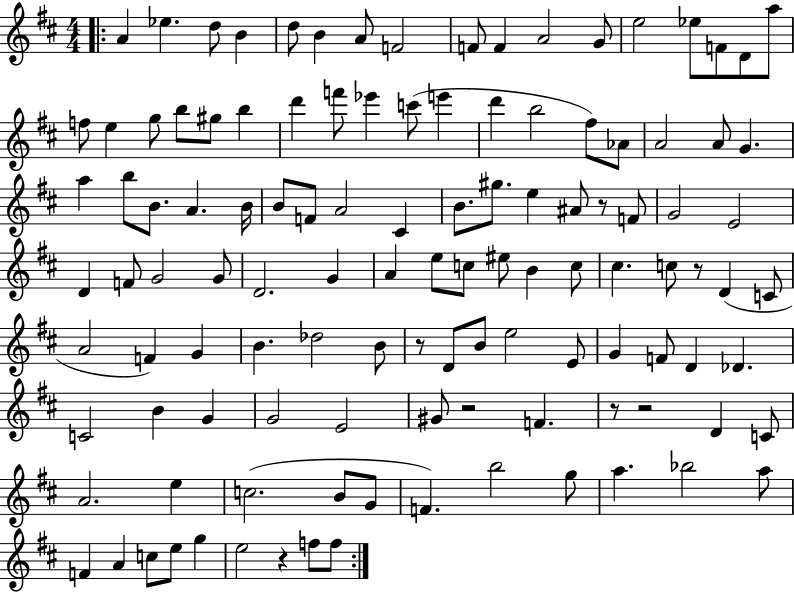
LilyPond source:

{
  \clef treble
  \numericTimeSignature
  \time 4/4
  \key d \major
  \repeat volta 2 { \bar ".|:" a'4 ees''4. d''8 b'4 | d''8 b'4 a'8 f'2 | f'8 f'4 a'2 g'8 | e''2 ees''8 f'8 d'8 a''8 | \break f''8 e''4 g''8 b''8 gis''8 b''4 | d'''4 f'''8 ees'''4 c'''8( e'''4 | d'''4 b''2 fis''8) aes'8 | a'2 a'8 g'4. | \break a''4 b''8 b'8. a'4. b'16 | b'8 f'8 a'2 cis'4 | b'8. gis''8. e''4 ais'8 r8 f'8 | g'2 e'2 | \break d'4 f'8 g'2 g'8 | d'2. g'4 | a'4 e''8 c''8 eis''8 b'4 c''8 | cis''4. c''8 r8 d'4( c'8 | \break a'2 f'4) g'4 | b'4. des''2 b'8 | r8 d'8 b'8 e''2 e'8 | g'4 f'8 d'4 des'4. | \break c'2 b'4 g'4 | g'2 e'2 | gis'8 r2 f'4. | r8 r2 d'4 c'8 | \break a'2. e''4 | c''2.( b'8 g'8 | f'4.) b''2 g''8 | a''4. bes''2 a''8 | \break f'4 a'4 c''8 e''8 g''4 | e''2 r4 f''8 f''8 | }
}